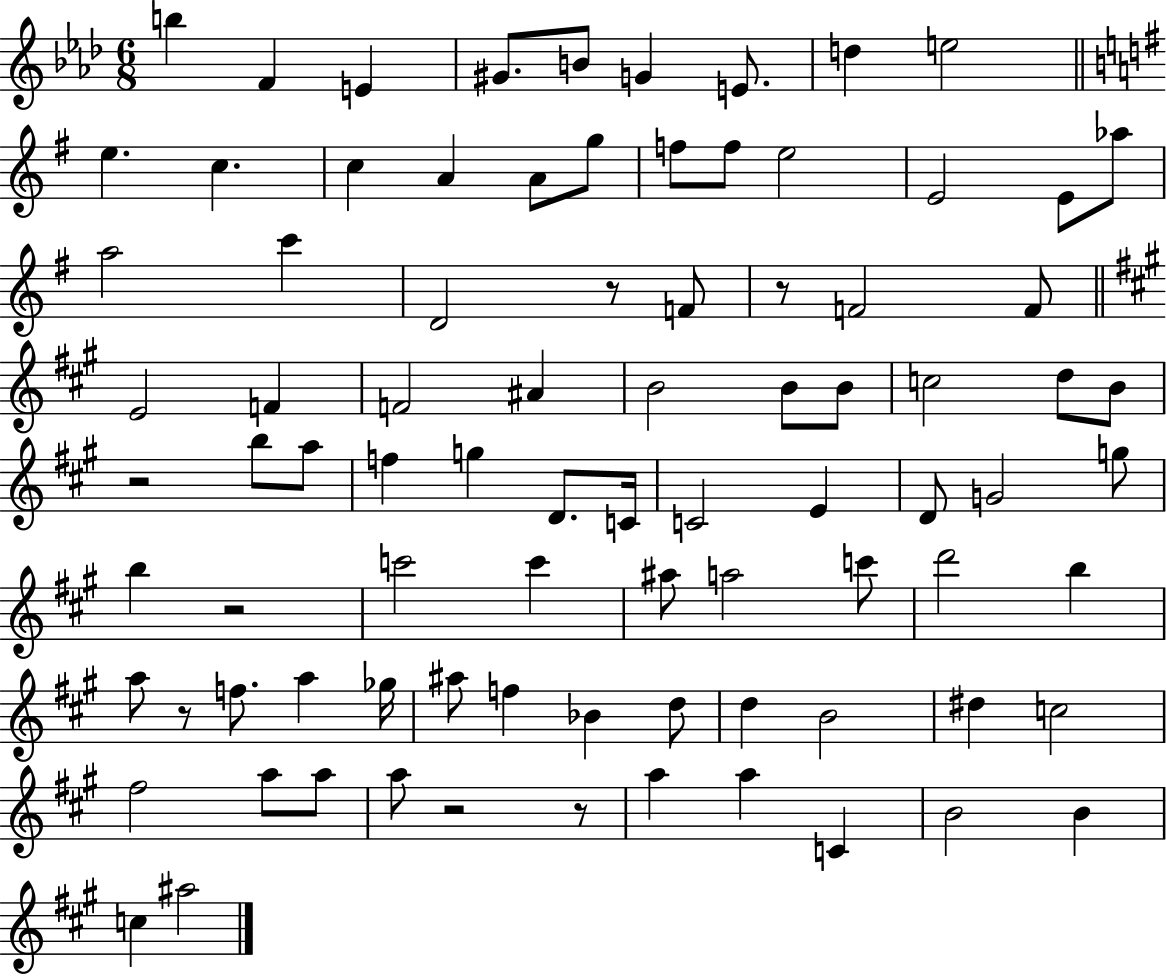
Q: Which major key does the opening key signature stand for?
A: Ab major